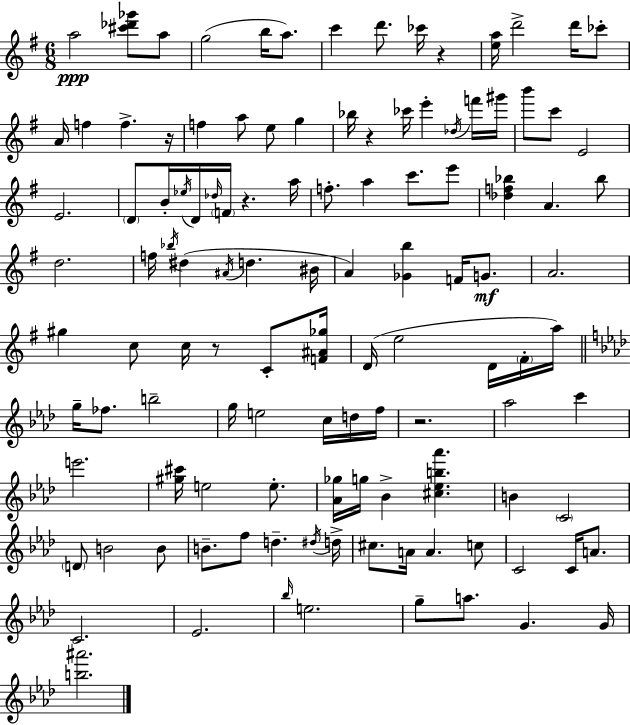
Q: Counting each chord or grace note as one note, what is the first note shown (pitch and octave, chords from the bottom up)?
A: A5